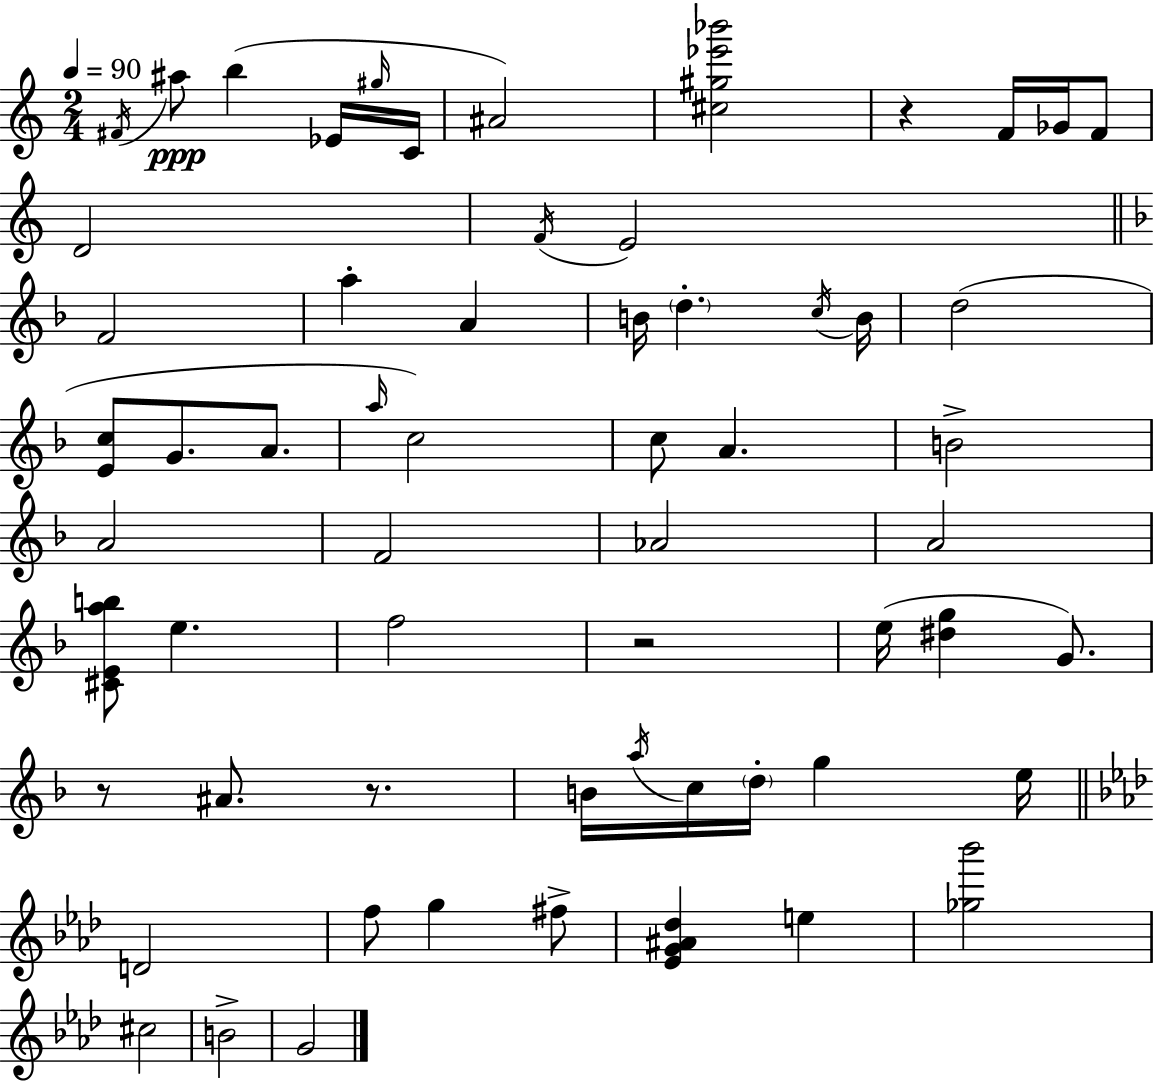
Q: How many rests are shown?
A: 4